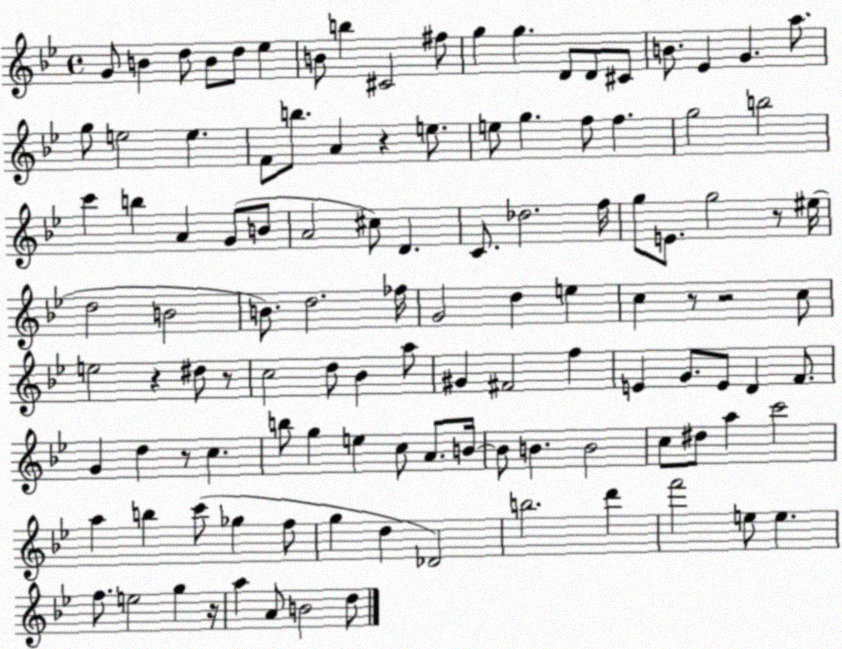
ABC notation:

X:1
T:
M:C
L:1/8
K:Bb
G =B2 d =B d e2 | =B =b2 ^C4 ^f | g2 g3 D D ^C | =B3/2 E2 G3 a3/2 |
g =e4 =e3 | F =b3/2 A2 z2 =e3/2 | =e g3 f f3 | g4 =b4 |
c'2 =b2 A2 (G =B | A4 ^c) D3 | C3/2 _d6 f/2 | g =E3/2 g4 z (^e/2 |
d4 =B4 | =B3/2) d6 _f/2 | G4 d2 =e2 | c2 z z4 c |
=e4 z2 ^d z | c4 d B2 a | ^G2 ^F4 =f2 | =E2 G3/2 =E D2 F3/2 |
G2 d2 z c3 | =b g2 =e2 c A3/2 =B/2- | =B =B3 =B4 | c ^d a2 c'4 |
a2 =b2 (c' _g2 f | g2 d2 _D4) | =b6 d'2 | f'4 =e =e3 |
f3/2 =e4 g2 z/2 | a2 A =B4 d |]